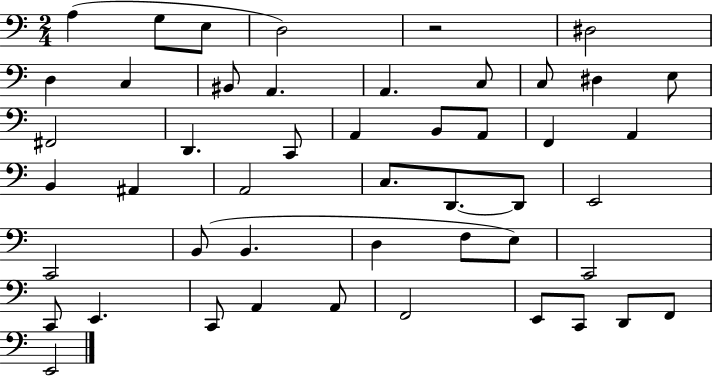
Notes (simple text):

A3/q G3/e E3/e D3/h R/h D#3/h D3/q C3/q B#2/e A2/q. A2/q. C3/e C3/e D#3/q E3/e F#2/h D2/q. C2/e A2/q B2/e A2/e F2/q A2/q B2/q A#2/q A2/h C3/e. D2/e. D2/e E2/h C2/h B2/e B2/q. D3/q F3/e E3/e C2/h C2/e E2/q. C2/e A2/q A2/e F2/h E2/e C2/e D2/e F2/e E2/h